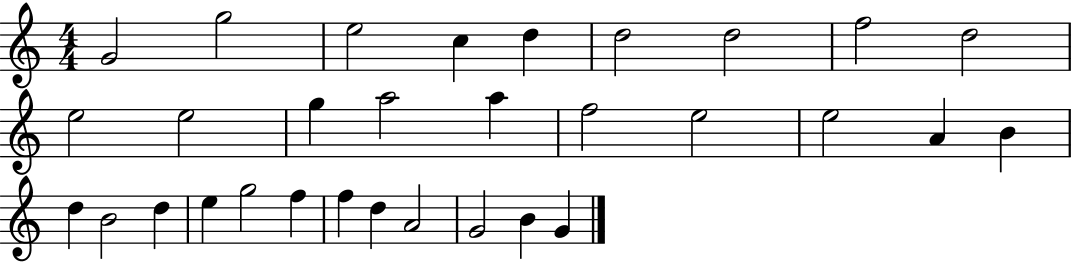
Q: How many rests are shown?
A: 0